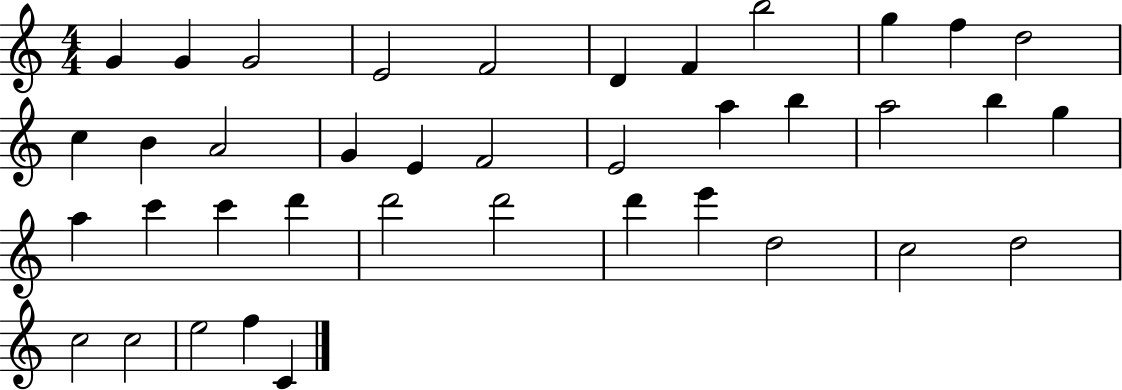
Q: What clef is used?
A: treble